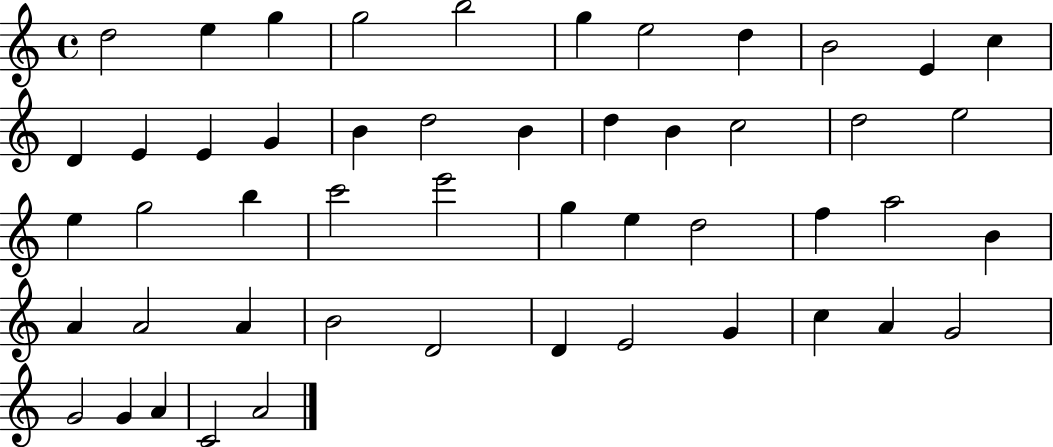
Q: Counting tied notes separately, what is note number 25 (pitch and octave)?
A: G5